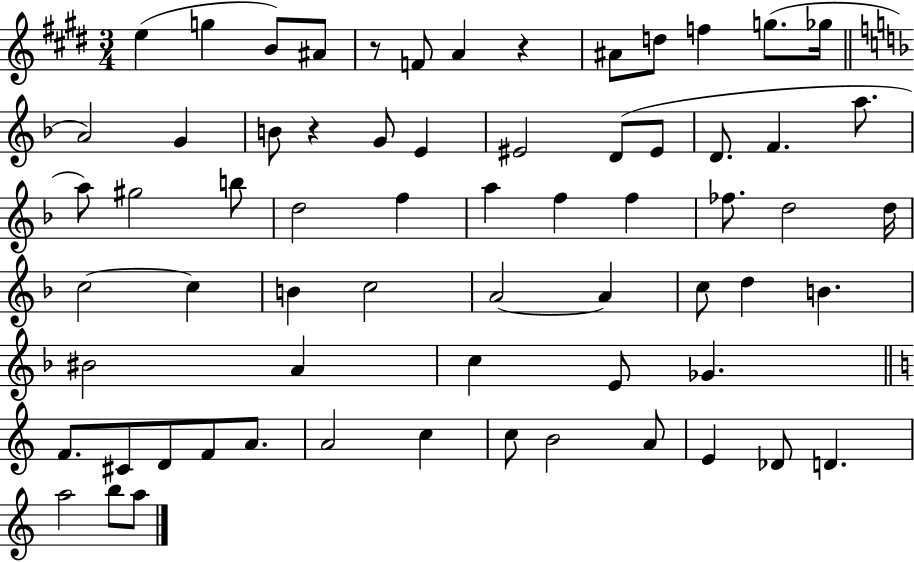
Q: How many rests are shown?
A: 3